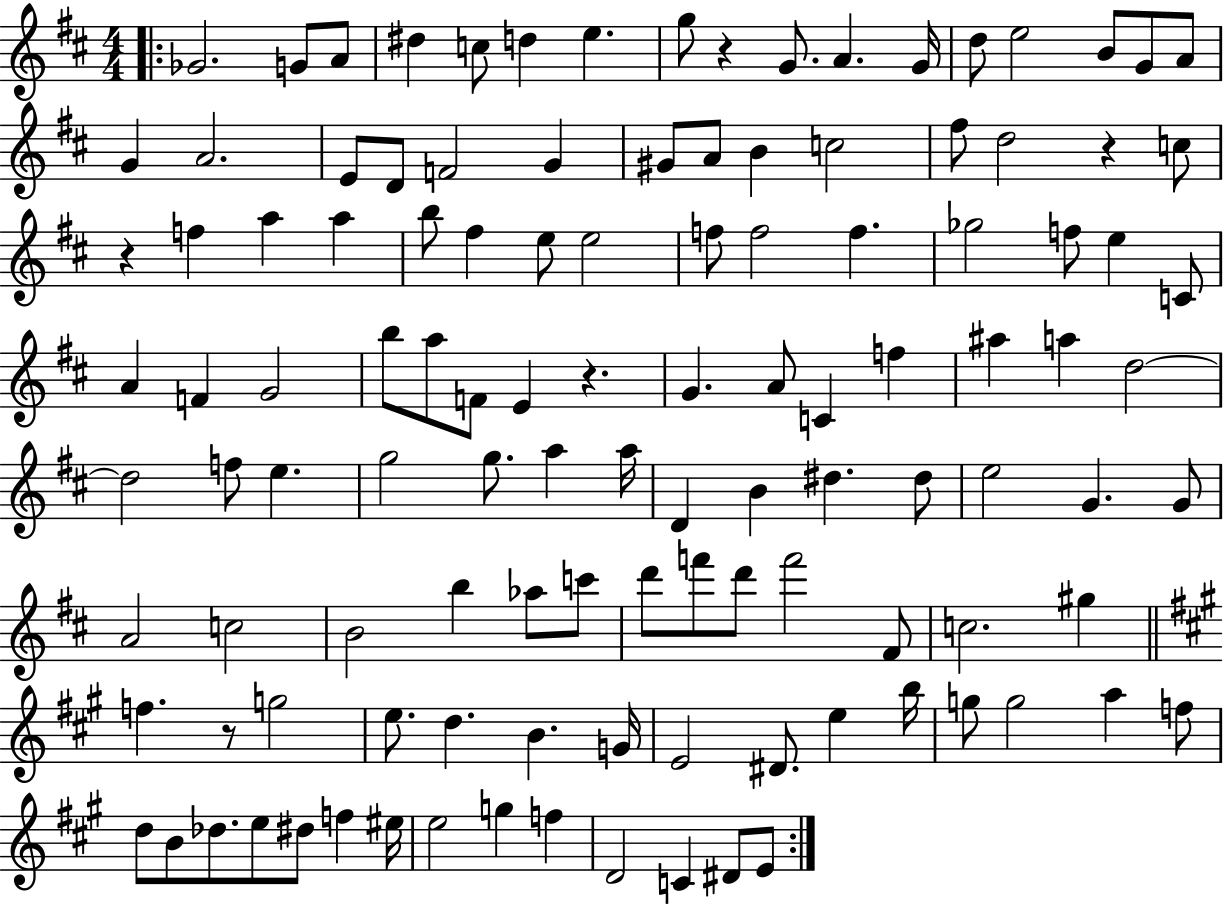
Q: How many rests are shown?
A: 5